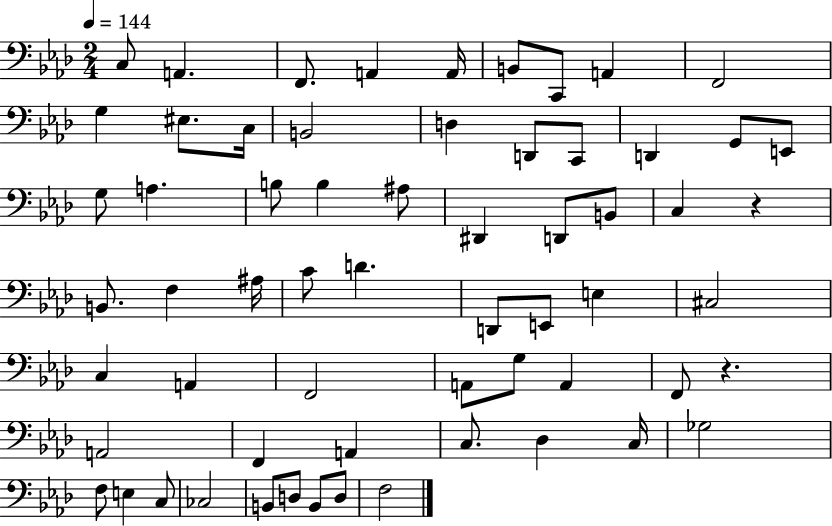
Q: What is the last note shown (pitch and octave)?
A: F3